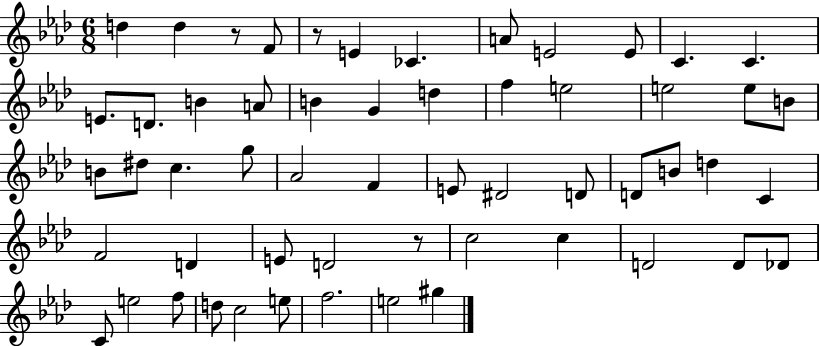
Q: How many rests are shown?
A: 3